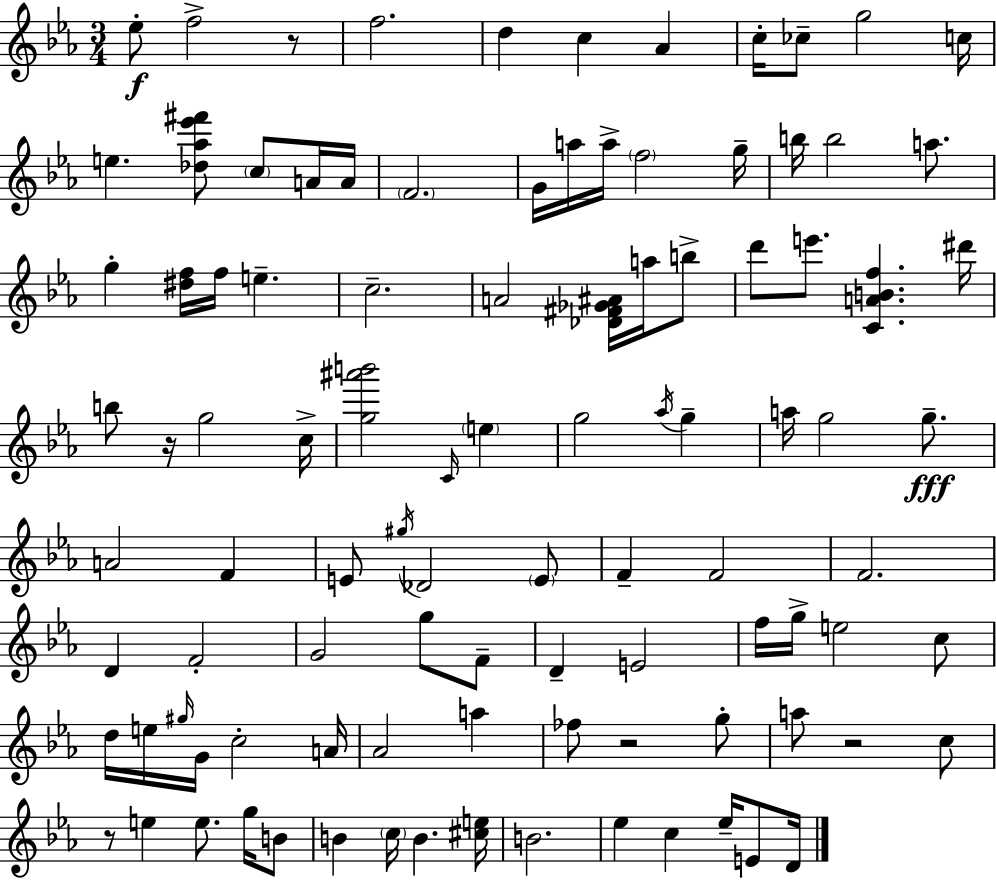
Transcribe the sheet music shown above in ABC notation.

X:1
T:
M:3/4
L:1/8
K:Cm
!f!.e !accent!f4 z | f6 | d2 c2 A2 | .c/2 !tenuto!_c g4 =c/2 |
=e3 [_da_e'^f'] c =A/2 =A/2 | F6 | G/2 =a/2 !accent!=a/2 f4 !tenuto!g/2 | =b/2 =b4 =a3/2 |
.g2 [^df]/2 f/2 !tenuto!=e3 | !tenuto!c6 | =A4 [_D^F_G^A]/2 =a/2 !accent!=b | d' =e'3/2 [C=A=Bf]3 ^d'/2 |
=b z/2 g4 !accent!c/2 | [g^a'=b']4 {C/2} =e2 | g4 {/a/2} !tenuto!g2 | =a/2 g4 !fff!!tenuto!g3/2 |
=A4 F2 | =E {/^g/2} _D4 =E | !tenuto!F2 F4 | F6 |
D2 .F4 | G4 g !tenuto!F | !tenuto!D2 =E4 | f/2 !accent!g/2 =e4 c |
d/2 =e/2 {^g/2} =G/2 .c4 =A/2 | A4 =a2 | _f z4 .g | =a z4 c |
z =e2 =e3/2 g/2 =B | =B2 c/2 =B3 [^c=e]/2 | =B6 | e2 c2 !tenuto!e/2 =E D/2 |]